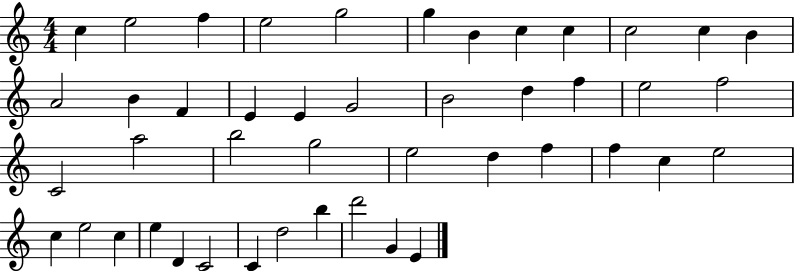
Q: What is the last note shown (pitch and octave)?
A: E4